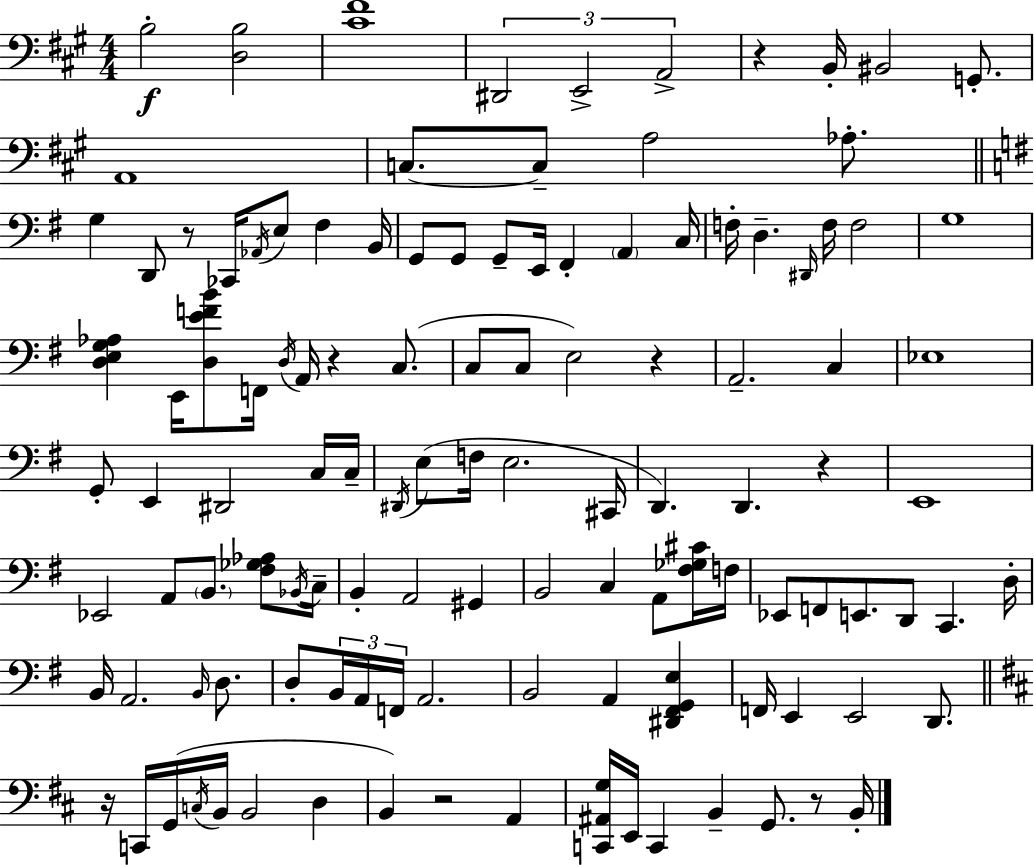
B3/h [D3,B3]/h [C#4,F#4]/w 3(D#2/h E2/h A2/h) R/q B2/s B#2/h G2/e. A2/w C3/e. C3/e A3/h Ab3/e. G3/q D2/e R/e Cb2/s {Ab2/s} E3/e F#3/q B2/s G2/e G2/e G2/e E2/s F#2/q A2/q C3/s F3/s D3/q. {D#2/s} F3/s F3/h G3/w [D3,E3,G3,Ab3]/q E2/s [D3,E4,F4,B4]/e F2/s {D3/s} A2/s R/q C3/e. C3/e C3/e E3/h R/q A2/h. C3/q Eb3/w G2/e E2/q D#2/h C3/s C3/s {D#2/s} E3/e F3/s E3/h. C#2/s D2/q. D2/q. R/q E2/w Eb2/h A2/e B2/e. [F#3,Gb3,Ab3]/e {Bb2/s} C3/s B2/q A2/h G#2/q B2/h C3/q A2/e [F#3,Gb3,C#4]/s F3/s Eb2/e F2/e E2/e. D2/e C2/q. D3/s B2/s A2/h. {B2/s} D3/e. D3/e 3(B2/s A2/s F2/s) A2/h. B2/h A2/q [D#2,F#2,G2,E3]/q F2/s E2/q E2/h D2/e. R/s C2/s G2/s {C3/s} B2/s B2/h D3/q B2/q R/h A2/q [C2,A#2,G3]/s E2/s C2/q B2/q G2/e. R/e B2/s